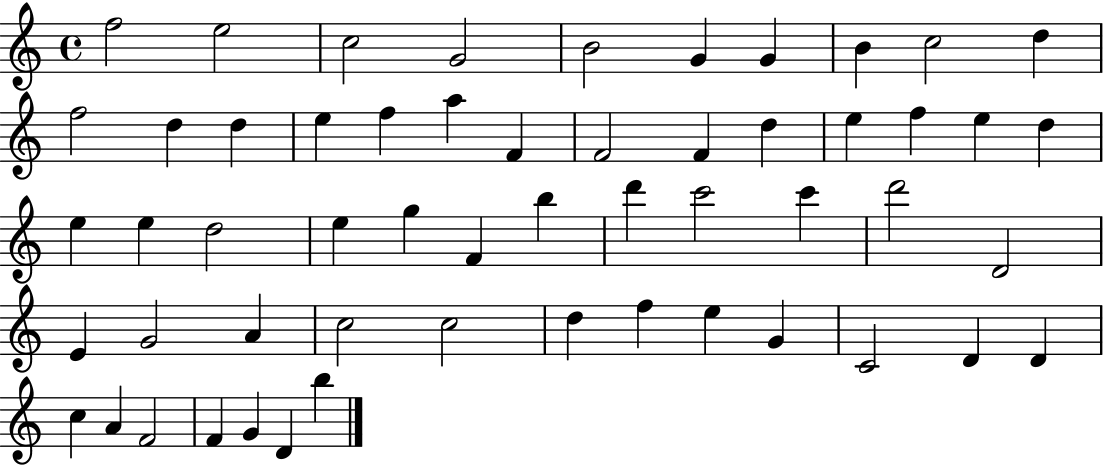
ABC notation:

X:1
T:
M:C
L:1/8
K:C
f4 e4 | c4 G4 | B4 G2 G2 | B2 c4 d2 |
f4 d2 d2 | e2 f2 a2 F2 | F4 F2 d2 | e2 f2 e2 d2 |
e2 e2 d4 | e2 g2 F2 b2 | d'2 c'4 c'2 | d'4 D4 |
E2 G4 A2 | c4 c4 | d2 f2 e2 G2 | C4 D2 D2 |
c2 A2 F4 | F2 G2 D2 b2 |]